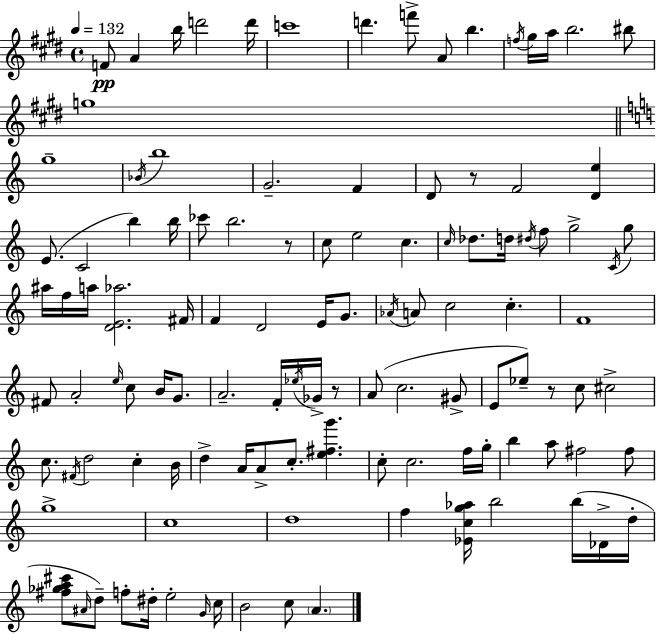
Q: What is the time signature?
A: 4/4